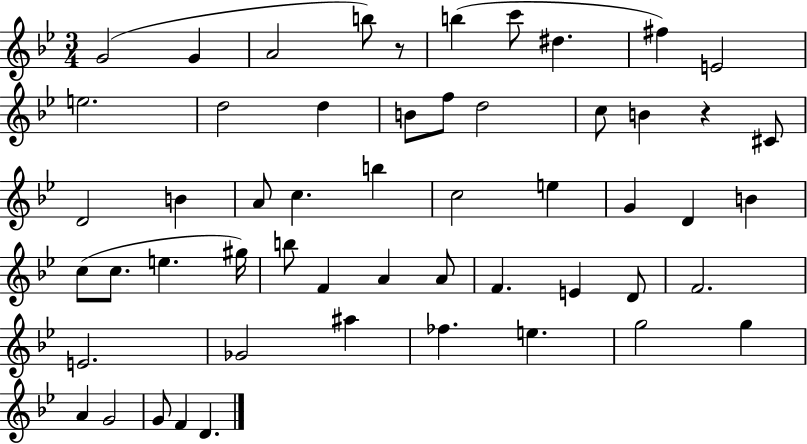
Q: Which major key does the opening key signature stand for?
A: Bb major